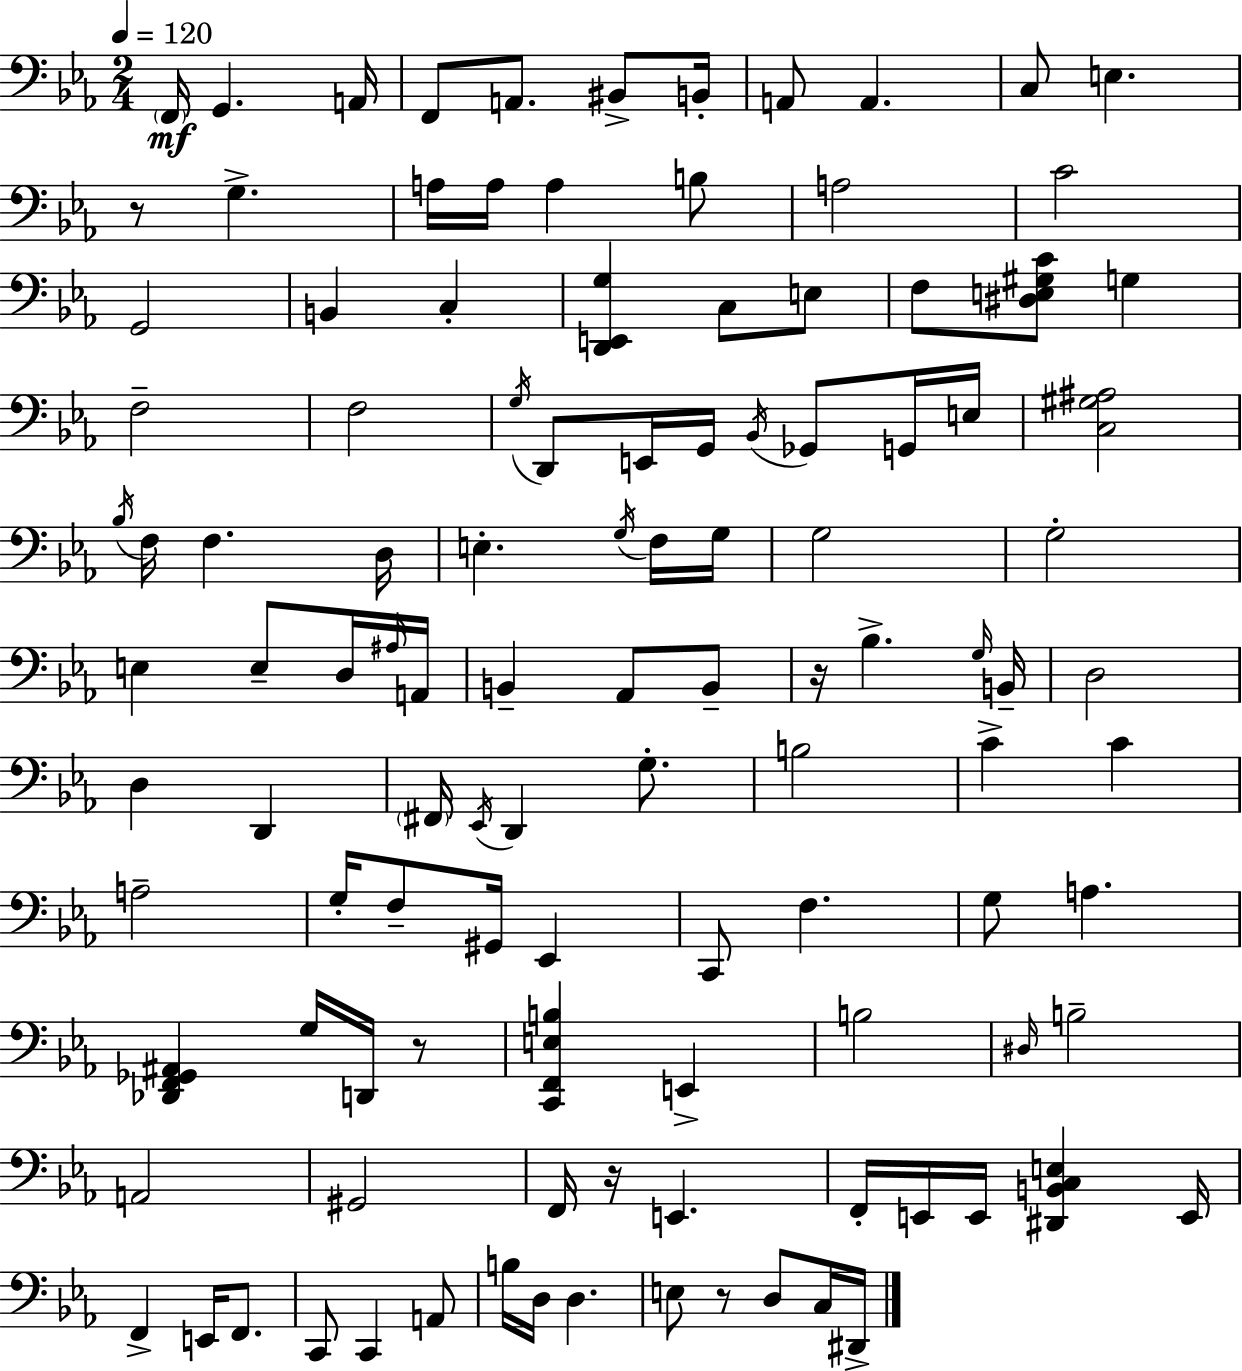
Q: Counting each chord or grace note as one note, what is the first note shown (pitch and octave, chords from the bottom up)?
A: F2